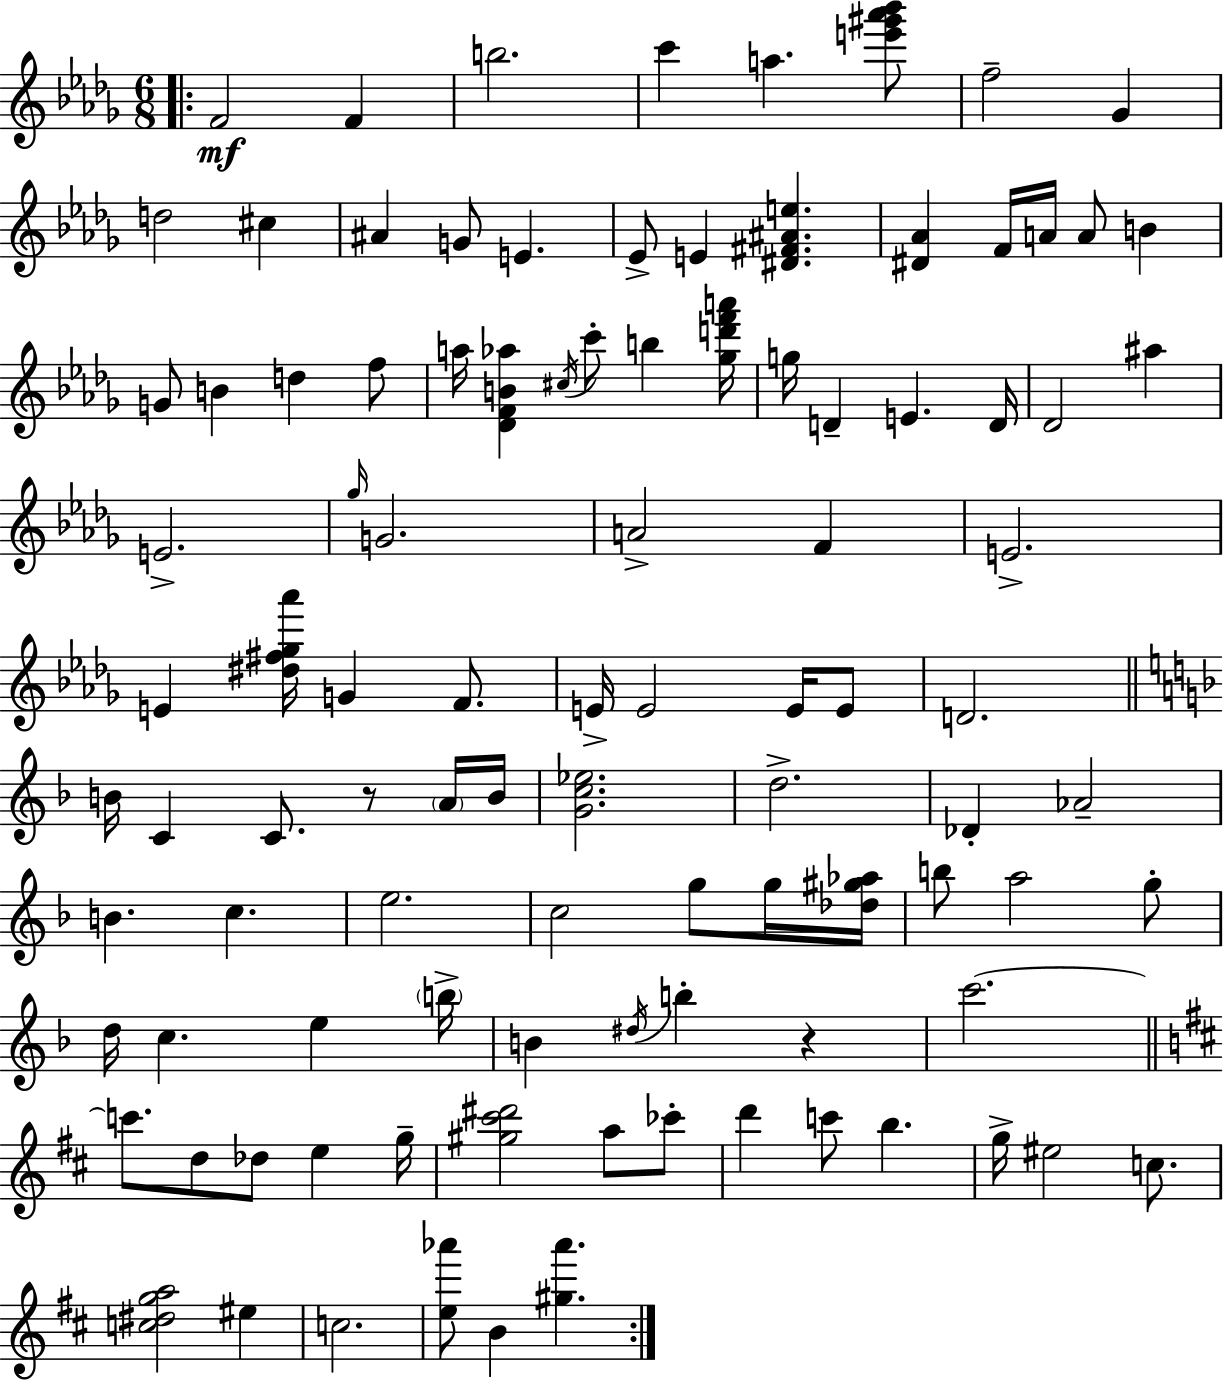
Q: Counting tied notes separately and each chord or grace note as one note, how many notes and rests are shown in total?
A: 101